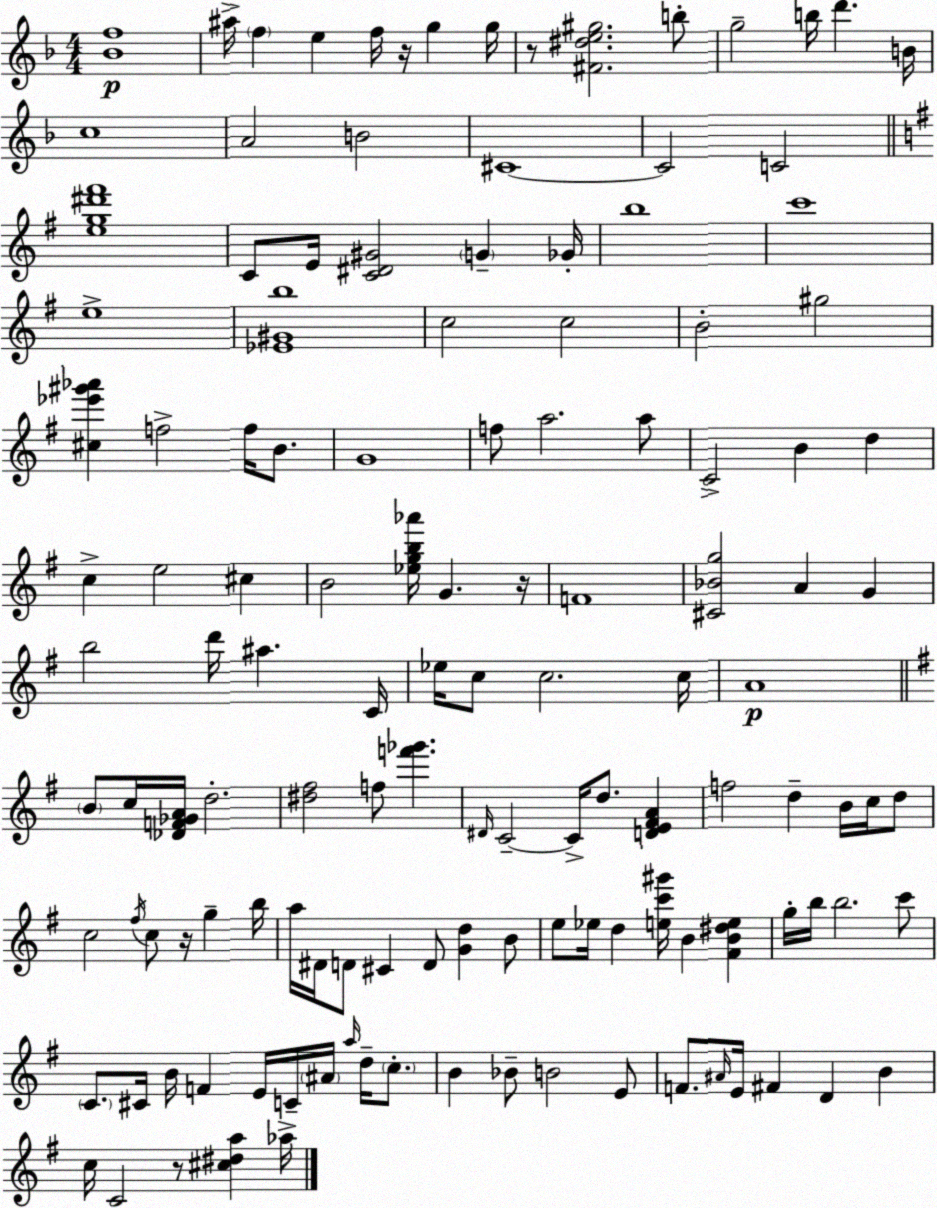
X:1
T:
M:4/4
L:1/8
K:Dm
!p![Bf]8 | !accent!^a/2 f2 e2 f/2 z/2 g2 g/2 | z [^F^de^g]6 .=b | !tenuto!g4 =b/2 d'3 =B/2 |
c8 | A4 =B4 | ^C8- | ^C4 =C4 ||
K:G
[eg^d'f']8 | C E/2 [C^D^G]4 !tenuto!=G2 ._G/2 | b8 | c'8 |
!accent!e8 | [_E^Gb]8 | c4 c4 | .B4 ^g4 |
[^c_e'^g'_a']2 !accent!=f4 =f/2 B3/2 | G8 | =f a6 a | !accent!C4 B2 d2 |
!accent!c2 e4 ^c2 | B4 [_egb_a']/2 G3 z/2 | =F8 | [^C_Bg]4 A2 G2 |
b4 d'/2 ^a3 C/2 | _e/2 c c6 c/2 | !p!A8 ||
K:G
B c/2 [_D=F_GA]/2 .=d6 | [^df]4 =f [=f'_g']3 | {^D/2} !tenuto!C4- !accent!C/2 =d3/2 [=DEFA]2 | =f4 !tenuto!d2 B/2 c/2 d |
c4 {/f/2} c z/2 !tenuto!g2 b/2 | a/2 ^D/2 =D ^C2 =D [G=d]2 B | e _e/2 d2 [=ec'^g']/2 B2 [FB^d=e]2 | .g/2 b/2 b6 c' |
C3/2 ^C/2 B/2 =F2 E/2 !tenuto!=C/2 ^A/2 {=a/2} !tenuto!d/2 .=c3/2 | B2 !tenuto!_B =B4 E | =F3/2 {^A/2} E/2 ^F2 D2 B2 | c/2 C4 z [^c^da]2 !accent!_a/2 |]